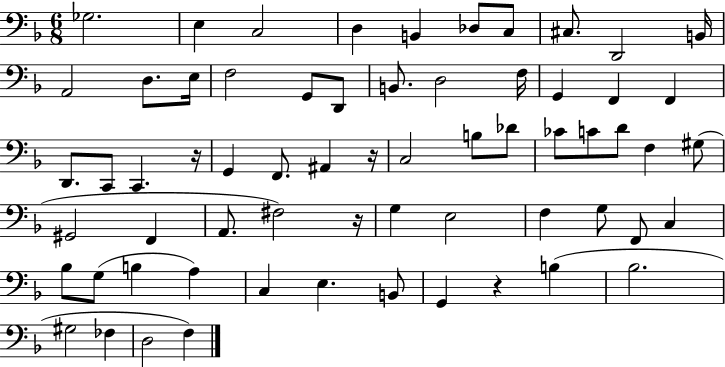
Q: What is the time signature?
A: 6/8